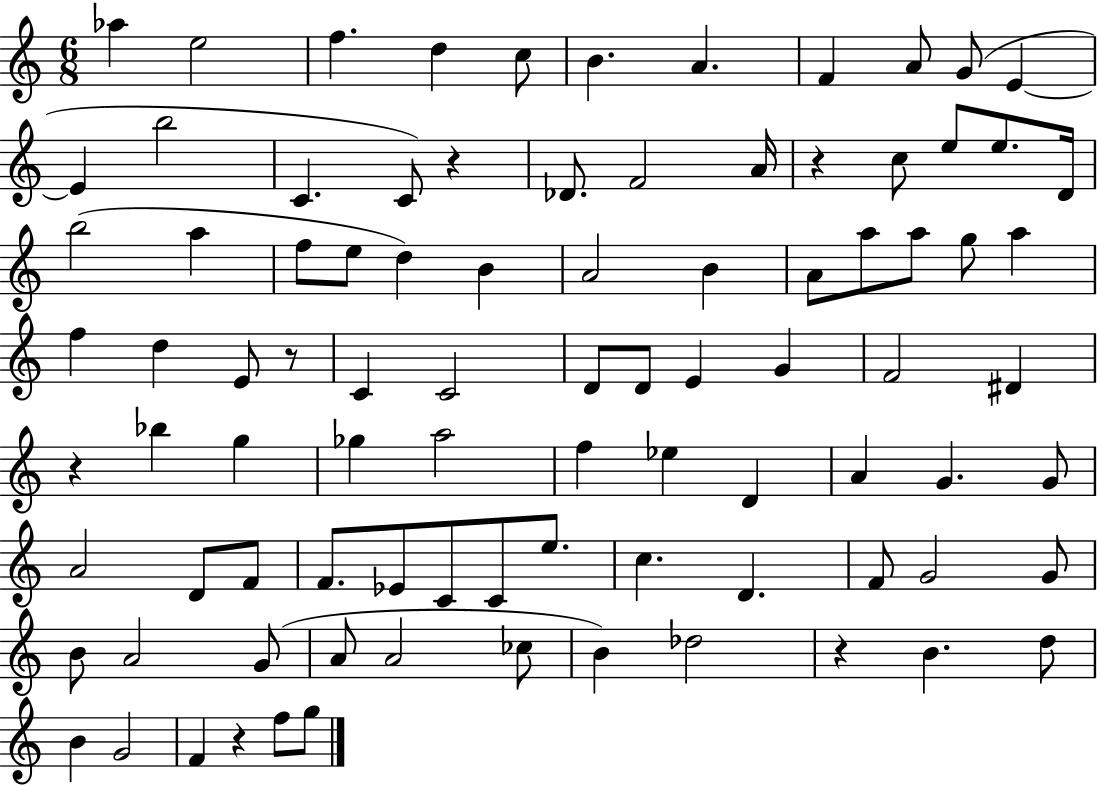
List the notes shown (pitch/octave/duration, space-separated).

Ab5/q E5/h F5/q. D5/q C5/e B4/q. A4/q. F4/q A4/e G4/e E4/q E4/q B5/h C4/q. C4/e R/q Db4/e. F4/h A4/s R/q C5/e E5/e E5/e. D4/s B5/h A5/q F5/e E5/e D5/q B4/q A4/h B4/q A4/e A5/e A5/e G5/e A5/q F5/q D5/q E4/e R/e C4/q C4/h D4/e D4/e E4/q G4/q F4/h D#4/q R/q Bb5/q G5/q Gb5/q A5/h F5/q Eb5/q D4/q A4/q G4/q. G4/e A4/h D4/e F4/e F4/e. Eb4/e C4/e C4/e E5/e. C5/q. D4/q. F4/e G4/h G4/e B4/e A4/h G4/e A4/e A4/h Cb5/e B4/q Db5/h R/q B4/q. D5/e B4/q G4/h F4/q R/q F5/e G5/e